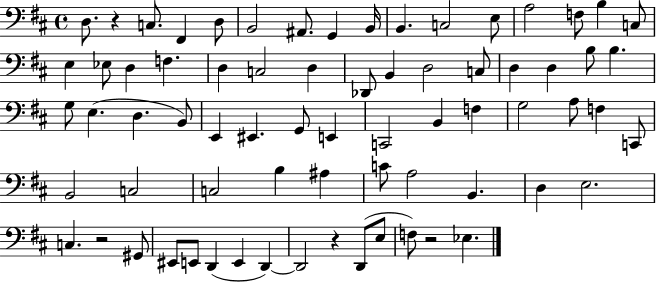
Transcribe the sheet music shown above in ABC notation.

X:1
T:
M:C
L:1/8
K:D clef=bass
D,3/2 z2 =C,3/2 F,,2 D, | B,,4 ^A,,3/2 G,,2 B,,/2 | B,,3 =C,4 E, | A,4 =F, B,2 =C, |
E,2 _E, D,2 =F,3 | D,2 =C,4 D,2 | _D,, B,,2 =D,4 =C, | D,2 D,2 B, B,3 |
G, (E,3 D,3 B,,) | E,,2 ^E,,3 G,, =E,,2 | =C,,4 B,,2 =F,2 | G,4 A, =F,2 =C,, |
B,,4 =C,4 | =C,4 B,2 ^A,2 | =C A,4 B,,3 | D,2 E,6 |
=C,3 z4 ^G,, | ^E,, =E,, (D,,2 =E,,2 D,,2-) | D,,4 z2 (D,, E, | =F,) z4 _E,3 |]